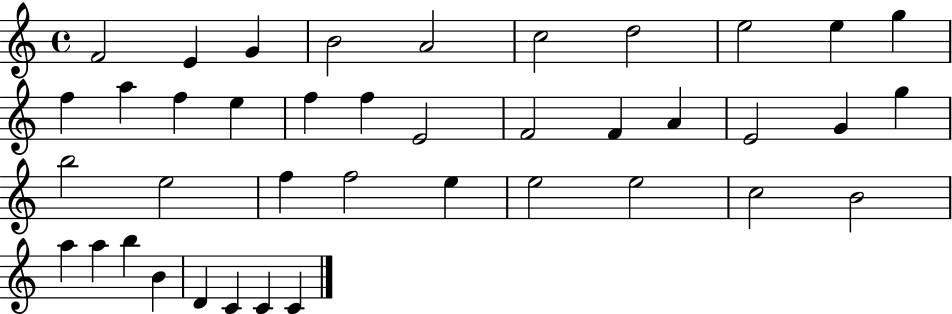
{
  \clef treble
  \time 4/4
  \defaultTimeSignature
  \key c \major
  f'2 e'4 g'4 | b'2 a'2 | c''2 d''2 | e''2 e''4 g''4 | \break f''4 a''4 f''4 e''4 | f''4 f''4 e'2 | f'2 f'4 a'4 | e'2 g'4 g''4 | \break b''2 e''2 | f''4 f''2 e''4 | e''2 e''2 | c''2 b'2 | \break a''4 a''4 b''4 b'4 | d'4 c'4 c'4 c'4 | \bar "|."
}